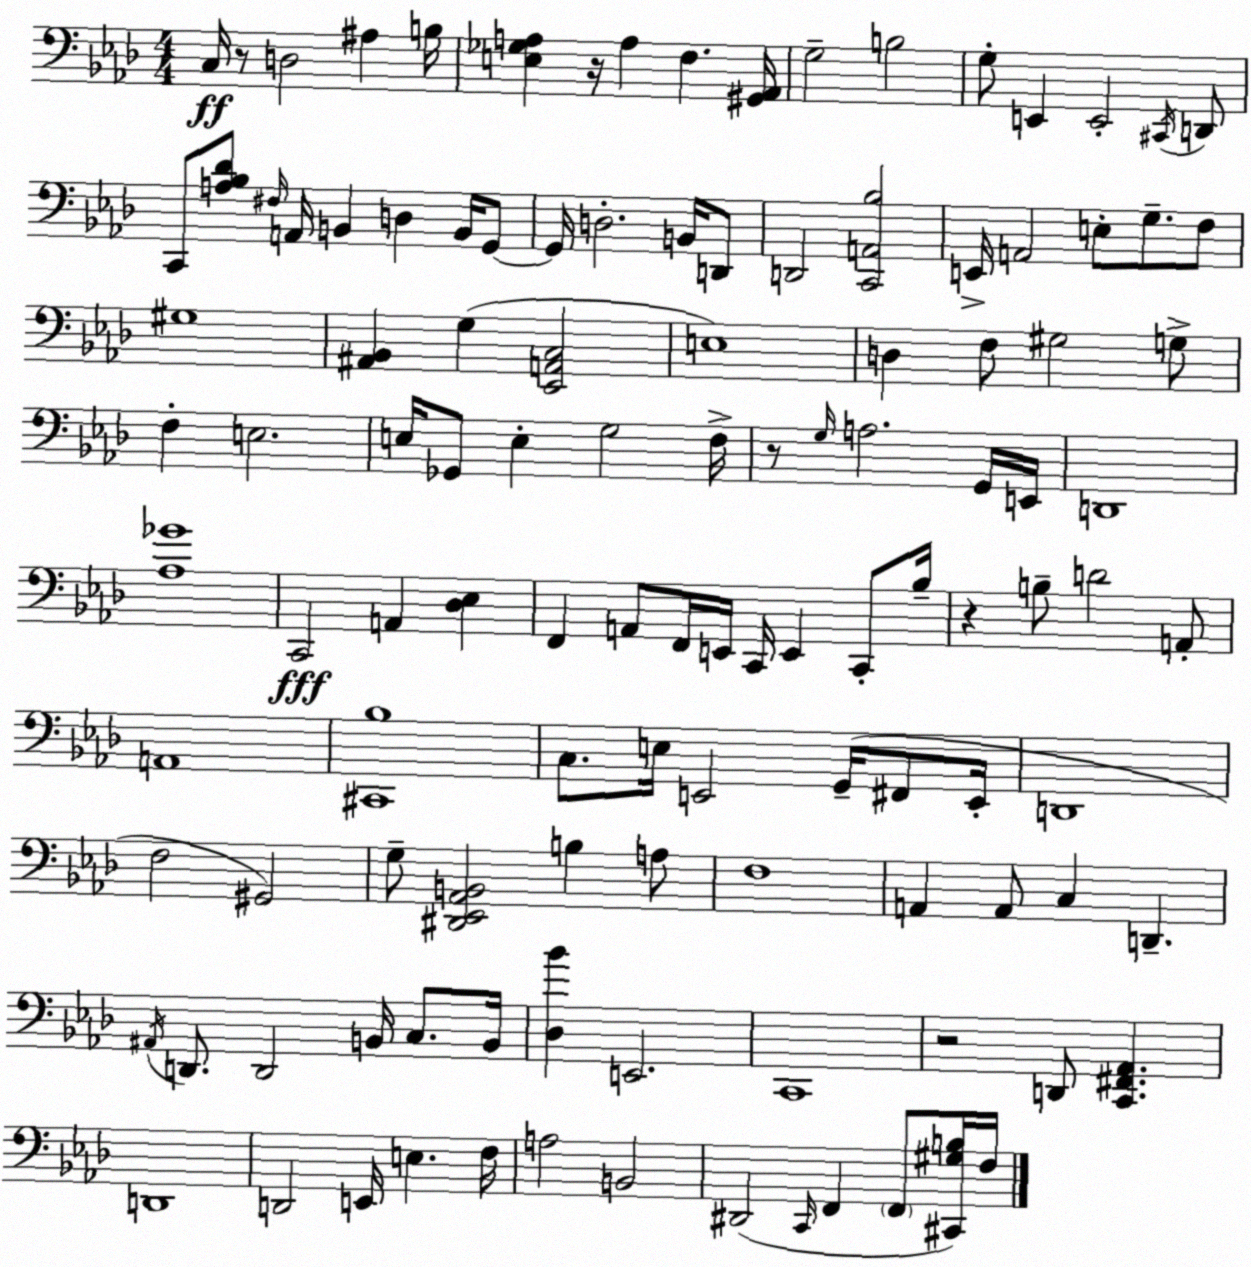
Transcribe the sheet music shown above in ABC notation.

X:1
T:
M:4/4
L:1/8
K:Ab clef=bass
!ff!C,/2 z =D,4 ^A,2 =B,/2 | [=E,_G,=A,]2 z/2 =A,2 F,3 [^G,,_A,,]/2 | !tenuto!G,4 =B,4 | .G, =E,,2 .=E,,4 {/^C,,/2} =D,, |
C,, [=A,B,D] {^F,/2} =A,,/2 =B,,2 =D,2 =B,,/2 G,,- | G,,/2 .=D,6 =B,,/2 =D,, | =D,,4 [C,,=A,,B,]4 | !accent!=E,,/2 =A,,4 .=E, !tenuto!G,3/2 F, |
^G,8 | [^A,,B,,]2 (G,2 [E,,=A,,C,]4 | =E,8) | =D,2 F, ^G,4 !accent!=G, |
.F,2 =E,6 | =E,/2 _G,, .=E,2 =G,4 !accent!F,/2 | z {G,/2} =A,6 G,,/2 =E,,/2 | =D,,8 |
[A,_G]8 | !fff!C,,4 =A,,2 [D,E,]2 | F,,2 =A,, F,,/2 =E,,/2 C,,/2 =E,,2 .C,, !tenuto!B,/2 | z2 !tenuto!=B, =D4 .=A,, |
=A,,8 | [^C,,B,]8 | C,3/2 =E,/2 =E,,4 (!tenuto!G,,/2 ^F,, .=E,,/2 | =D,,8 |
F,4 ^G,,4) | !tenuto!G, [^D,,E,,A,,=B,,]4 =B,2 =A, | F,8 | =A,,2 =A,, C,2 !tenuto!=D,,3 |
{/^A,,/2} =D,,3/2 =D,,4 =B,,/2 C,3/2 =B,,/2 | [D,B]2 =E,,6 | C,,8 | z4 =D,, [C,,^F,,A,,]3 |
=D,,8 | =D,,4 =E,,/2 =E,3 F,/2 | =A,4 =B,,4 | (^D,,4 {C,,/2} F,,2 F,, [^C,,^G,=B,]/2) F,/2 |]